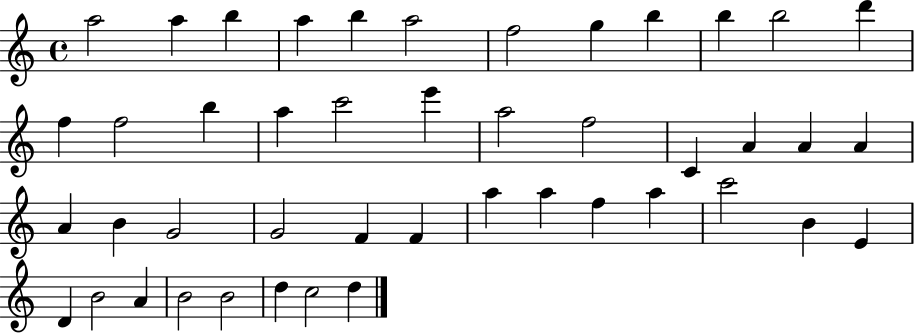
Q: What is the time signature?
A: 4/4